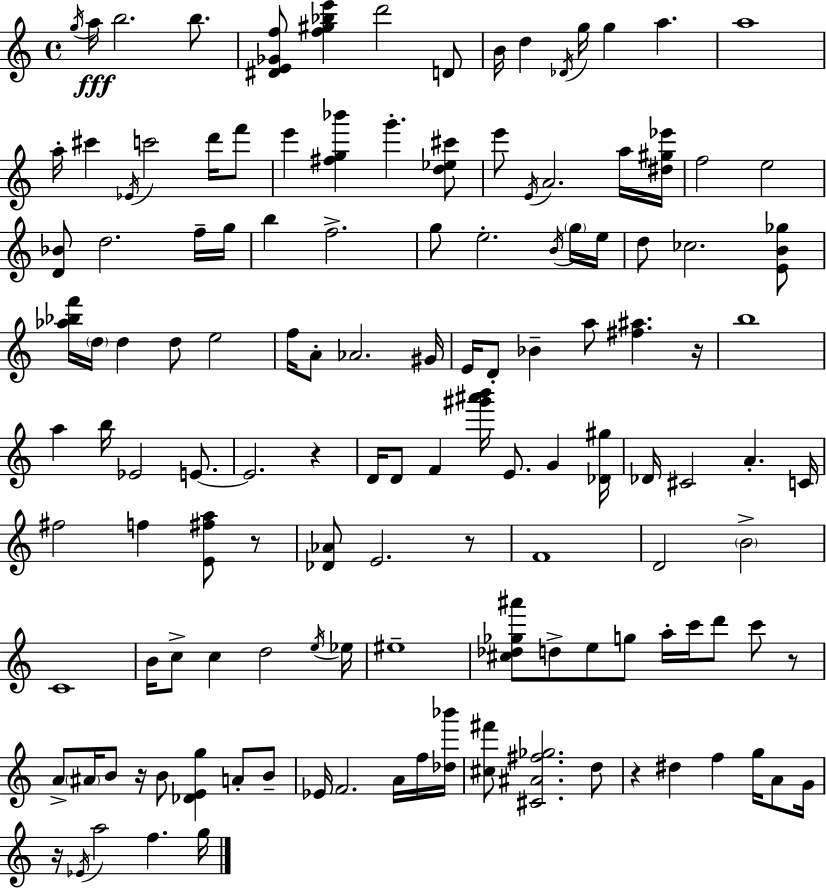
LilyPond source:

{
  \clef treble
  \time 4/4
  \defaultTimeSignature
  \key a \minor
  \acciaccatura { g''16 }\fff a''16 b''2. b''8. | <dis' e' ges' f''>8 <f'' gis'' bes'' e'''>4 d'''2 d'8 | b'16 d''4 \acciaccatura { des'16 } g''16 g''4 a''4. | a''1 | \break a''16-. cis'''4 \acciaccatura { ees'16 } c'''2 d'''16 f'''8 | e'''4 <fis'' g'' bes'''>4 g'''4.-. <d'' ees'' cis'''>8 | e'''8 \acciaccatura { e'16 } a'2. a''16 <dis'' gis'' ees'''>16 | f''2 e''2 | \break <d' bes'>8 d''2. f''16-- g''16 | b''4 f''2.-> | g''8 e''2.-. \acciaccatura { b'16 } \parenthesize g''16 e''16 | d''8 ces''2. <e' b' ges''>8 | \break <aes'' bes'' f'''>16 \parenthesize d''16 d''4 d''8 e''2 | f''16 a'8-. aes'2. gis'16 | e'16 d'8-. bes'4-- a''8 <fis'' ais''>4. r16 | b''1 | \break a''4 b''16 ees'2 e'8.~ | e'2. r4 | d'16 d'8 f'4 <gis''' ais''' b'''>16 e'8. g'4 <des' gis''>16 | des'16 cis'2 a'4.-. c'16 | \break fis''2 f''4 <e' fis'' a''>8 r8 | <des' aes'>8 e'2. r8 | f'1 | d'2 \parenthesize b'2-> | \break c'1 | b'16 c''8-> c''4 d''2 \acciaccatura { e''16 } ees''16 | eis''1-- | <cis'' des'' ges'' ais'''>8 d''8-> e''8 g''8 a''16-. c'''16 d'''8 c'''8 r8 | \break a'8-> \parenthesize ais'16 b'8 r16 b'8 <des' e' g''>4 a'8-. b'8-- | ees'16 f'2. a'16 f''16 <des'' bes'''>16 | <cis'' fis'''>8 <cis' ais' fis'' ges''>2. d''8 | r4 dis''4 f''4 g''16 a'8 g'16 | \break r16 \acciaccatura { ees'16 } a''2 f''4. g''16 | \bar "|."
}